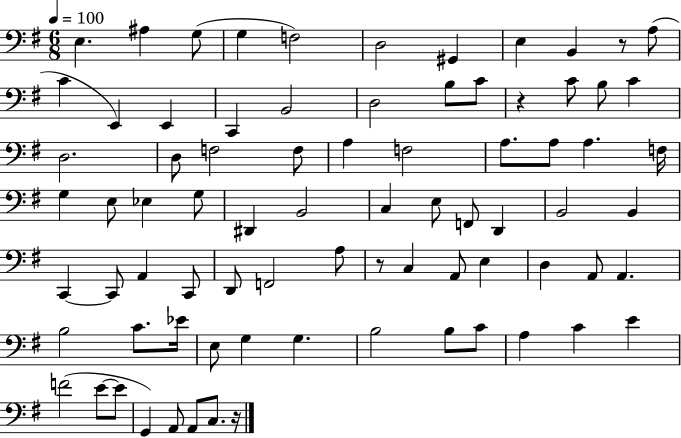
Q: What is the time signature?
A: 6/8